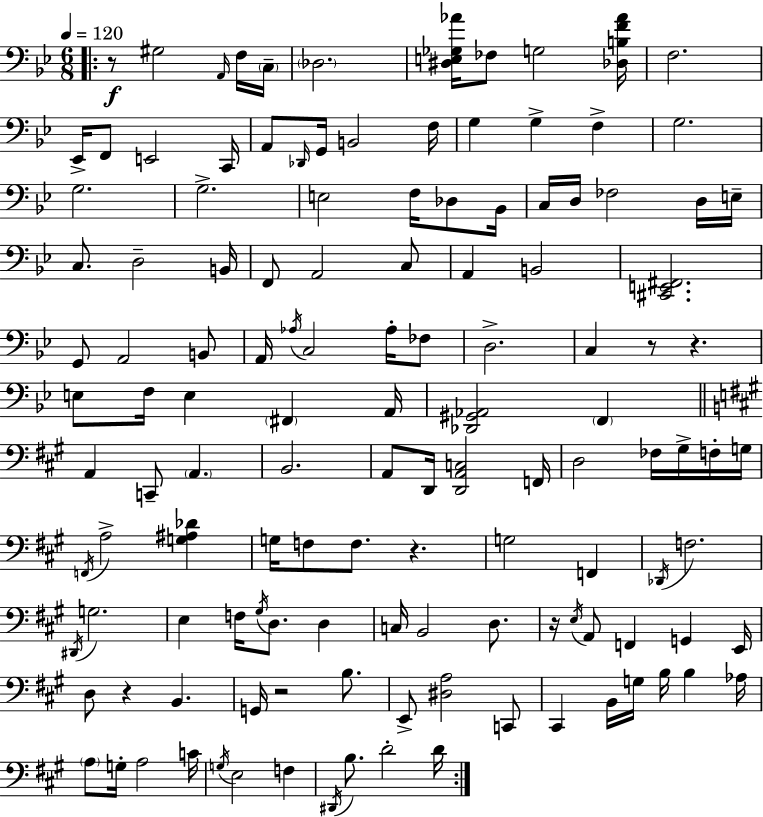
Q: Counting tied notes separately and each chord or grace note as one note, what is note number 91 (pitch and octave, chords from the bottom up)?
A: C3